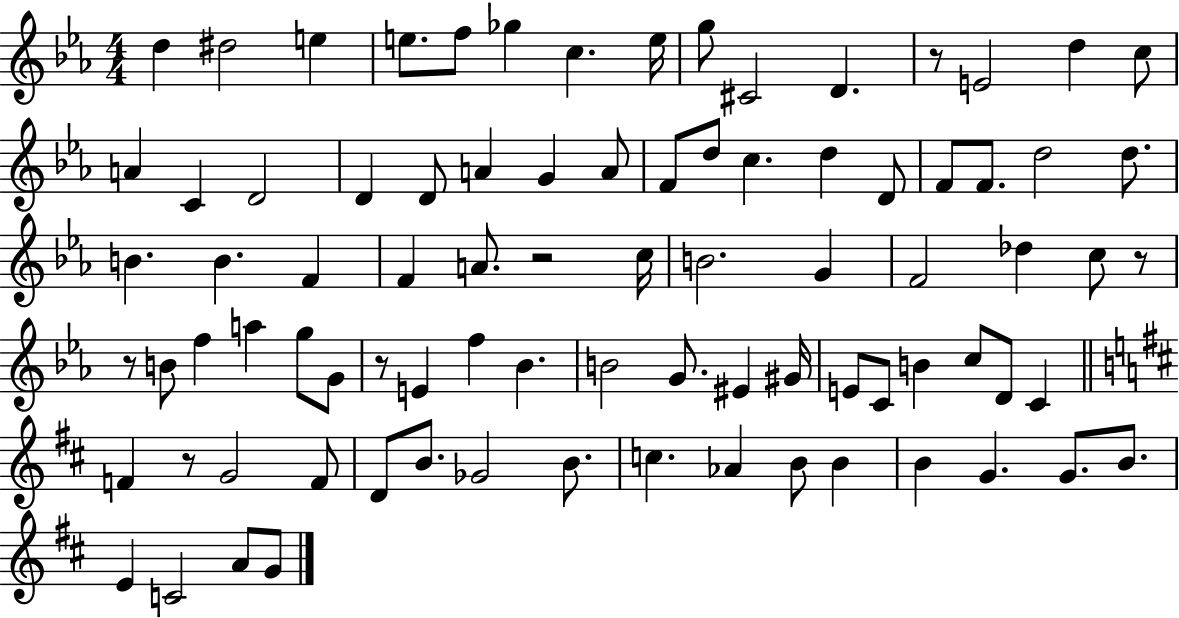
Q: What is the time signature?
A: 4/4